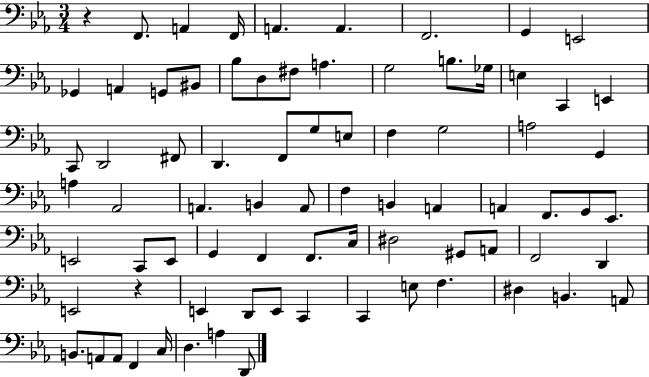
X:1
T:
M:3/4
L:1/8
K:Eb clef=bass
z2 F,,3/2 =A,,2 F,,/2 | =A,,3 =A,,3 | F,,6 | G,,2 =E,,4 |
_G,,2 =A,,2 =G,, ^B,, | B, D, ^F, =A,3 | G,4 =B,3/2 _G,/2 | =E,2 C,,2 =E,,2 |
C,, D,,4 ^F,, | D,,3 F,, G, =E, | F,2 G,4 | =A,4 G,,2 |
=A,2 _A,,4 | =A,,3 =B,,2 =A,, | F,2 =B,,2 =A,,2 | =A,,2 F,,3/2 G,, E,,3/2 |
=E,,4 C,, =E,, | G,,2 F,,2 F,,3/2 C,/2 | ^D,4 ^G,, =A,, | F,,4 D,,2 |
=E,,4 z2 | =E,,2 D,, =E,, C,,2 | C,,2 =E, F,3 | ^D,2 =B,,3 =A,, |
=B,,3/2 =A,, =A,, F,,2 C,/2 | D,3 =A,2 D,, |]